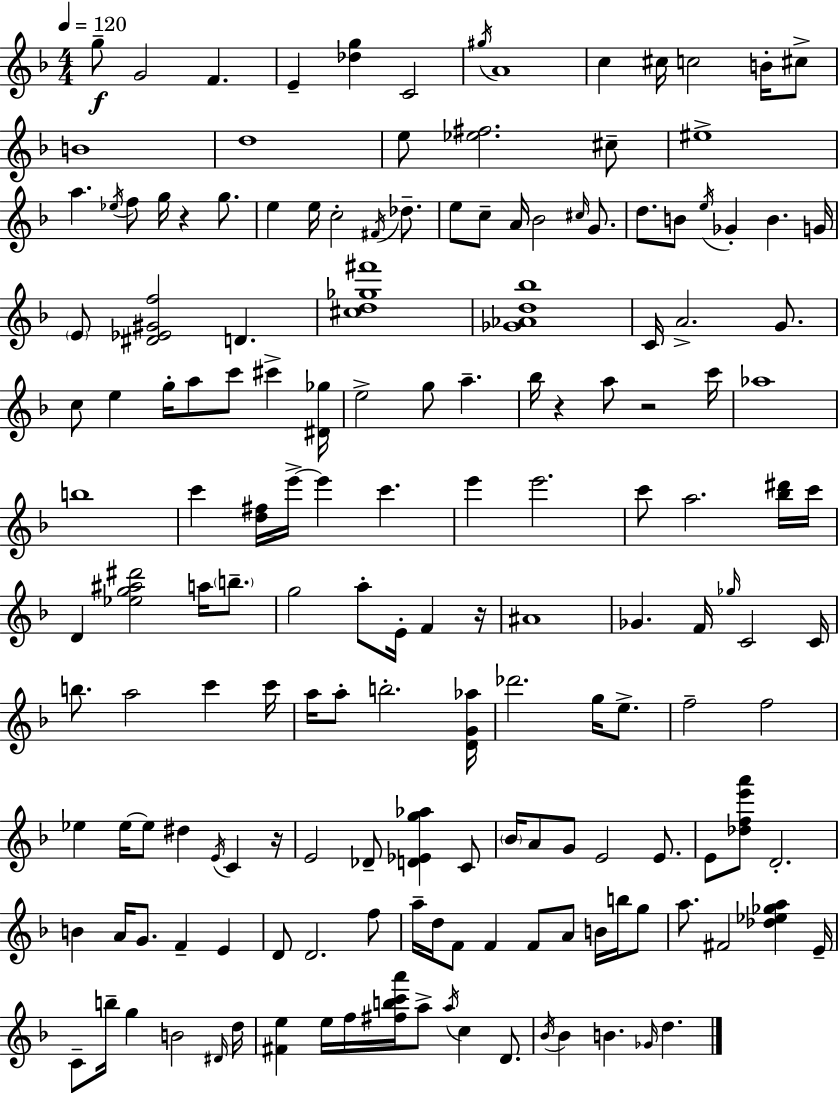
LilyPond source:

{
  \clef treble
  \numericTimeSignature
  \time 4/4
  \key d \minor
  \tempo 4 = 120
  g''8--\f g'2 f'4. | e'4-- <des'' g''>4 c'2 | \acciaccatura { gis''16 } a'1 | c''4 cis''16 c''2 b'16-. cis''8-> | \break b'1 | d''1 | e''8 <ees'' fis''>2. cis''8-- | eis''1-> | \break a''4. \acciaccatura { ees''16 } f''8 g''16 r4 g''8. | e''4 e''16 c''2-. \acciaccatura { fis'16 } des''8.-- | e''8 c''8-- a'16 bes'2 \grace { cis''16 } g'8. | d''8. b'8 \acciaccatura { e''16 } ges'4-. b'4. g'16 | \break \parenthesize e'8 <dis' ees' gis' f''>2 d'4. | <cis'' d'' ges'' fis'''>1 | <ges' aes' d'' bes''>1 | c'16 a'2.-> g'8. | \break c''8 e''4 g''16-. a''8 c'''8 cis'''4-> <dis' ges''>16 | e''2-> g''8 a''4.-- | bes''16 r4 a''8 r2 c'''16 | aes''1 | \break b''1 | c'''4 <d'' fis''>16 e'''16->~ e'''4 c'''4. | e'''4 e'''2. | c'''8 a''2. <bes'' dis'''>16 c'''16 | \break d'4 <ees'' g'' ais'' dis'''>2 a''16 \parenthesize b''8.-- | g''2 a''8-. e'16-. f'4 r16 | ais'1 | ges'4. f'16 \grace { ges''16 } c'2 c'16 | \break b''8. a''2 c'''4 c'''16 | a''16 a''8-. b''2.-. <d' g' aes''>16 | des'''2. g''16 e''8.-> | f''2-- f''2 | \break ees''4 ees''16~ ees''8 dis''4 \acciaccatura { e'16 } c'4 r16 | e'2 des'8-- <d' ees' g'' aes''>4 c'8 | \parenthesize bes'16 a'8 g'8 e'2 e'8. | e'8 <des'' f'' e''' a'''>8 d'2.-. | \break b'4 a'16 g'8. f'4-- e'4 | d'8 d'2. f''8 | a''16-- d''16 f'8 f'4 f'8 a'8 b'16 b''16 g''8 | a''8. fis'2 <des'' ees'' ges'' a''>4 e'16-- | \break c'8-- b''16-- g''4 b'2 \grace { dis'16 } d''16 | <fis' e''>4 e''16 f''16 <fis'' b'' c''' a'''>16 a''8-> \acciaccatura { a''16 } c''4 d'8. | \acciaccatura { bes'16 } bes'4 b'4. \grace { ges'16 } d''4. | \bar "|."
}